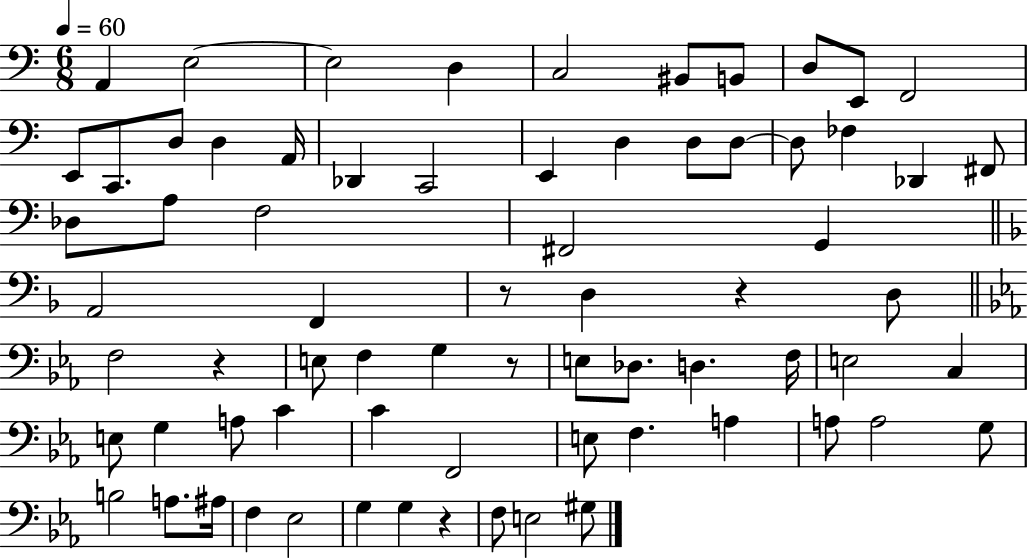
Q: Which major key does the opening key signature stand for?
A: C major